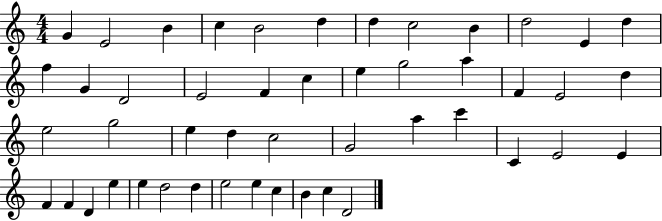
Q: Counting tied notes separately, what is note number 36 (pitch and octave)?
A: F4